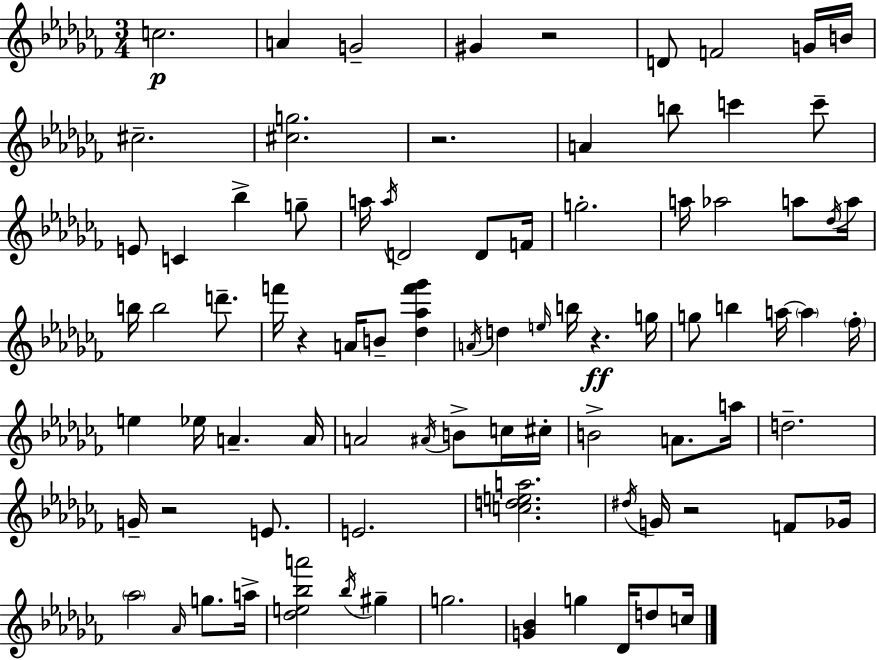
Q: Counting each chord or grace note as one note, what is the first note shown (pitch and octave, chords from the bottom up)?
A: C5